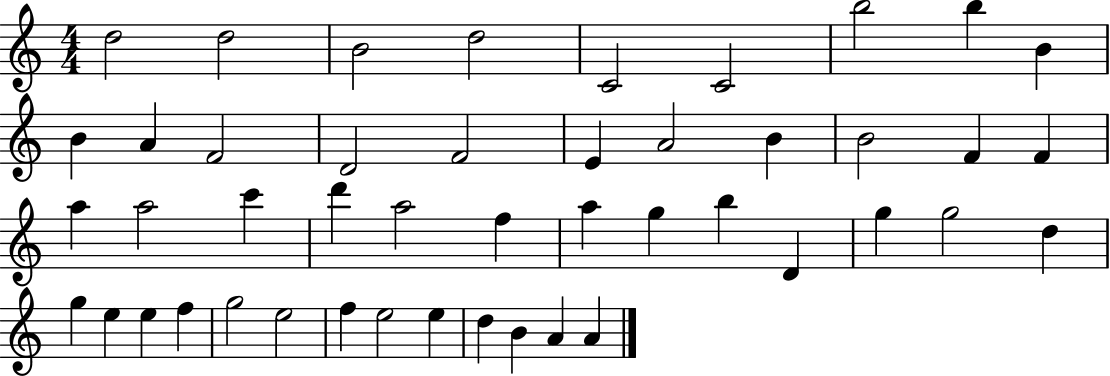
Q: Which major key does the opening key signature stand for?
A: C major